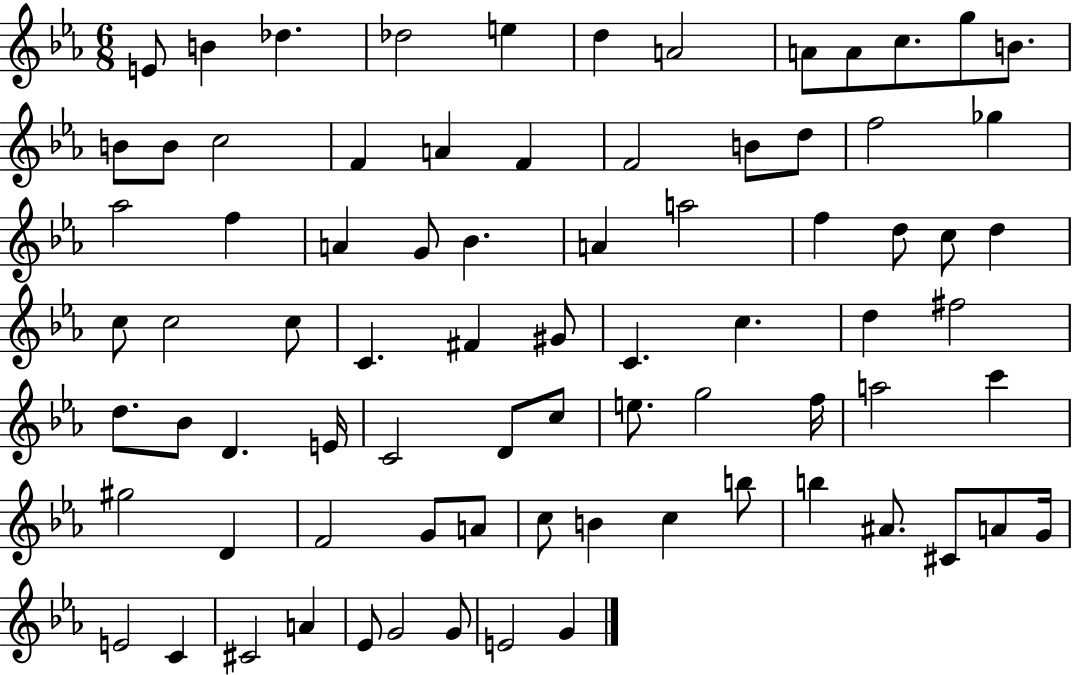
{
  \clef treble
  \numericTimeSignature
  \time 6/8
  \key ees \major
  e'8 b'4 des''4. | des''2 e''4 | d''4 a'2 | a'8 a'8 c''8. g''8 b'8. | \break b'8 b'8 c''2 | f'4 a'4 f'4 | f'2 b'8 d''8 | f''2 ges''4 | \break aes''2 f''4 | a'4 g'8 bes'4. | a'4 a''2 | f''4 d''8 c''8 d''4 | \break c''8 c''2 c''8 | c'4. fis'4 gis'8 | c'4. c''4. | d''4 fis''2 | \break d''8. bes'8 d'4. e'16 | c'2 d'8 c''8 | e''8. g''2 f''16 | a''2 c'''4 | \break gis''2 d'4 | f'2 g'8 a'8 | c''8 b'4 c''4 b''8 | b''4 ais'8. cis'8 a'8 g'16 | \break e'2 c'4 | cis'2 a'4 | ees'8 g'2 g'8 | e'2 g'4 | \break \bar "|."
}